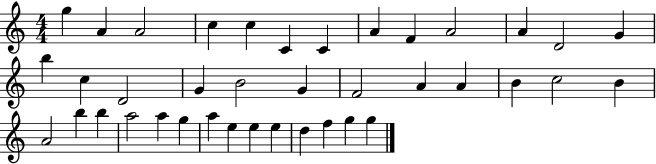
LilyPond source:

{
  \clef treble
  \numericTimeSignature
  \time 4/4
  \key c \major
  g''4 a'4 a'2 | c''4 c''4 c'4 c'4 | a'4 f'4 a'2 | a'4 d'2 g'4 | \break b''4 c''4 d'2 | g'4 b'2 g'4 | f'2 a'4 a'4 | b'4 c''2 b'4 | \break a'2 b''4 b''4 | a''2 a''4 g''4 | a''4 e''4 e''4 e''4 | d''4 f''4 g''4 g''4 | \break \bar "|."
}